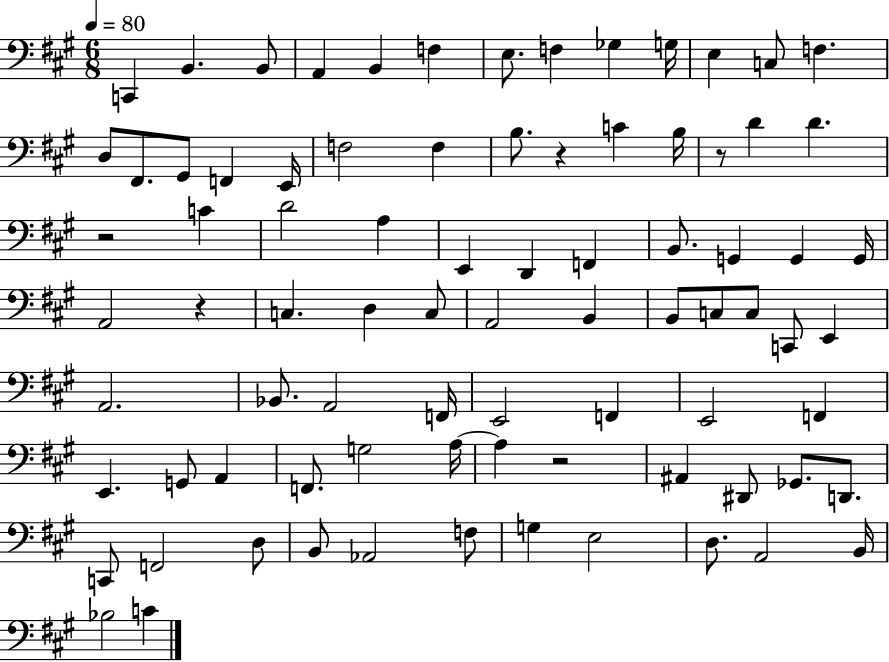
{
  \clef bass
  \numericTimeSignature
  \time 6/8
  \key a \major
  \tempo 4 = 80
  c,4 b,4. b,8 | a,4 b,4 f4 | e8. f4 ges4 g16 | e4 c8 f4. | \break d8 fis,8. gis,8 f,4 e,16 | f2 f4 | b8. r4 c'4 b16 | r8 d'4 d'4. | \break r2 c'4 | d'2 a4 | e,4 d,4 f,4 | b,8. g,4 g,4 g,16 | \break a,2 r4 | c4. d4 c8 | a,2 b,4 | b,8 c8 c8 c,8 e,4 | \break a,2. | bes,8. a,2 f,16 | e,2 f,4 | e,2 f,4 | \break e,4. g,8 a,4 | f,8. g2 a16~ | a4 r2 | ais,4 dis,8 ges,8. d,8. | \break c,8 f,2 d8 | b,8 aes,2 f8 | g4 e2 | d8. a,2 b,16 | \break bes2 c'4 | \bar "|."
}